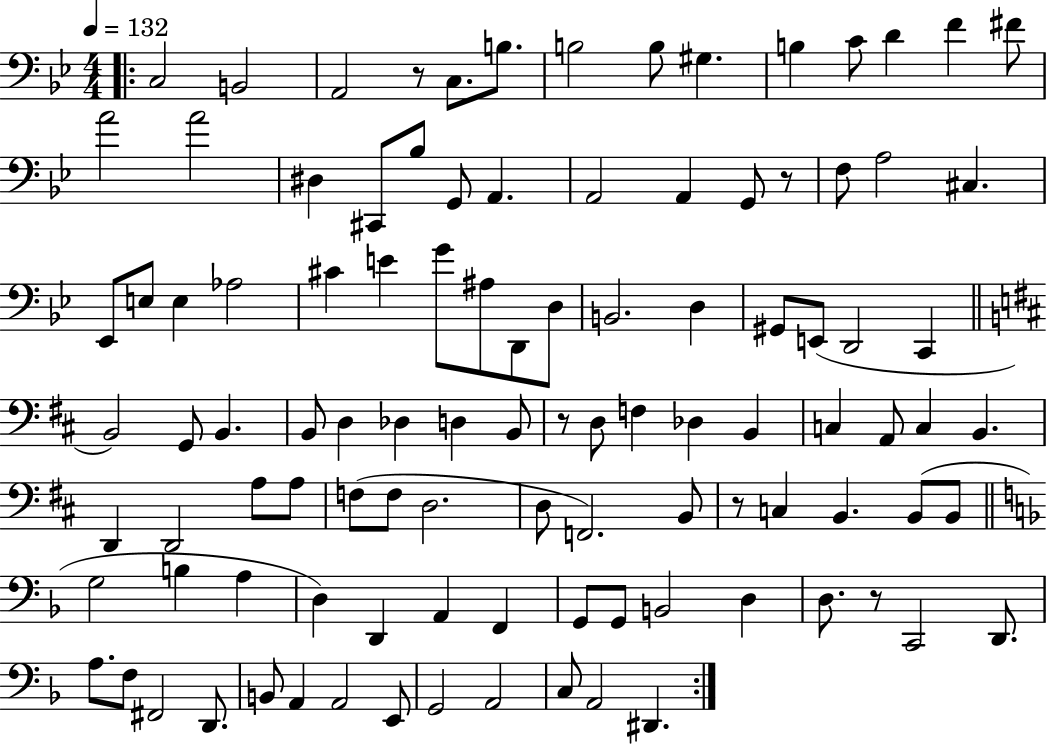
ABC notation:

X:1
T:
M:4/4
L:1/8
Q:1/4=132
K:Bb clef=bass
|: C,4 =B,,4 | A,,4 z C,3/2 =B,3/2 | =B,4 =B, ^G,3 | =B,2 C D2 F2 ^F |
A4 A4 | ^D,2 ^C,, B, G,, A,,3 | A,,4 A,,2 G,, z | F, A,4 ^C,3 |
E,, =E, =E,2 _A,4 | ^C2 =E2 G ^A, D,, D, | =B,,6 D,2 | ^G,, (=E,, D,,4 C,,2 ||
K:D clef=bass
B,,4) G,, B,,3 | B,, D,2 _D,2 =D,2 B,, | z D, =F,2 _D,2 B,,2 | =C,2 A,, =C,2 B,,3 |
D,,2 D,,4 A, A, | (=F, =F, D,6 | D, =F,,6) B,, | z =C,2 B,,3 (B,, B,, ||
K:F clef=bass
G,4 =B,2 A,2 | D,2) D,,2 A,,2 F,,2 | G,, G,, =B,,4 D,2 | D,3/2 z C,,4 D,,3/2 |
A,3/2 F, ^F,,4 D,,3/2 | =B,, A,,2 A,,4 E,, | G,,4 A,,4 | C, A,,4 ^D,,3 :|